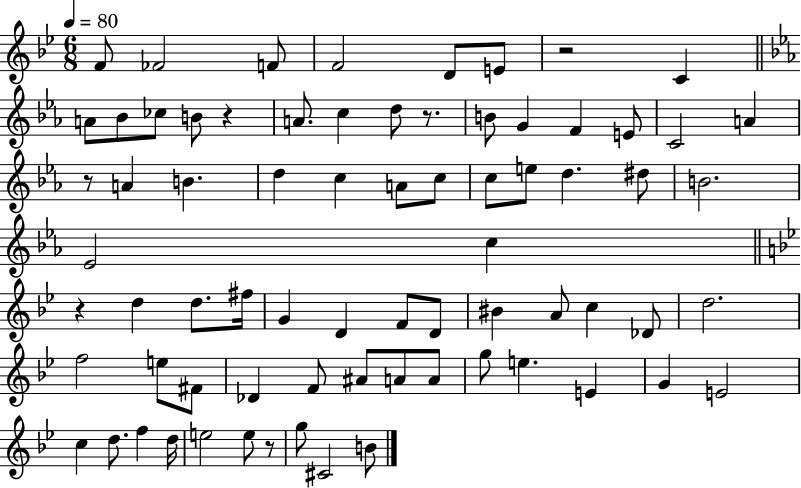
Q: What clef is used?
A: treble